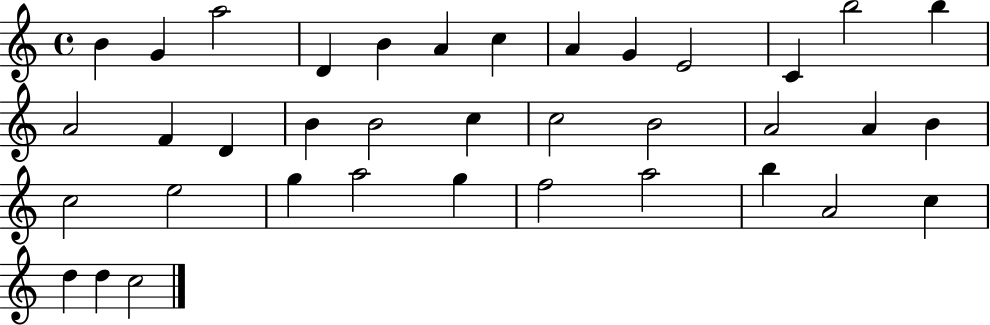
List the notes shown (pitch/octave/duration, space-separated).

B4/q G4/q A5/h D4/q B4/q A4/q C5/q A4/q G4/q E4/h C4/q B5/h B5/q A4/h F4/q D4/q B4/q B4/h C5/q C5/h B4/h A4/h A4/q B4/q C5/h E5/h G5/q A5/h G5/q F5/h A5/h B5/q A4/h C5/q D5/q D5/q C5/h